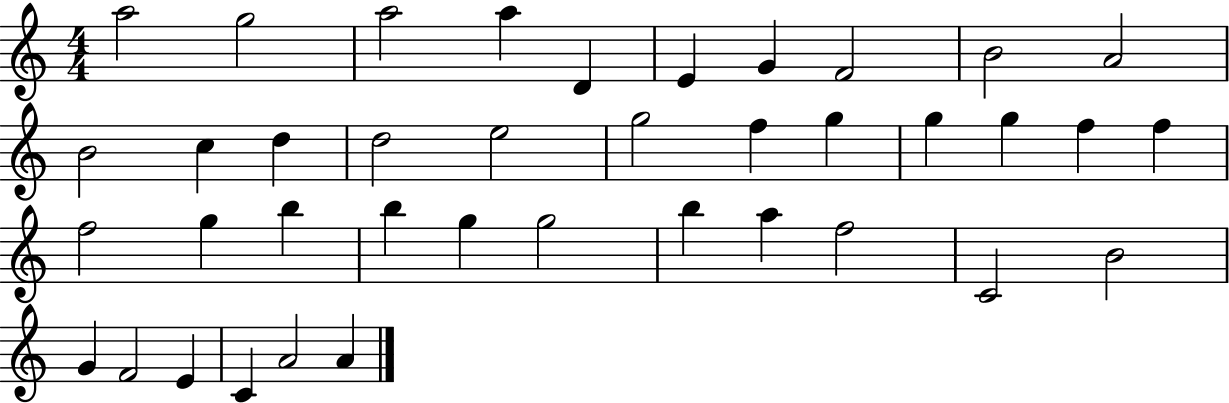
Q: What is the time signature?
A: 4/4